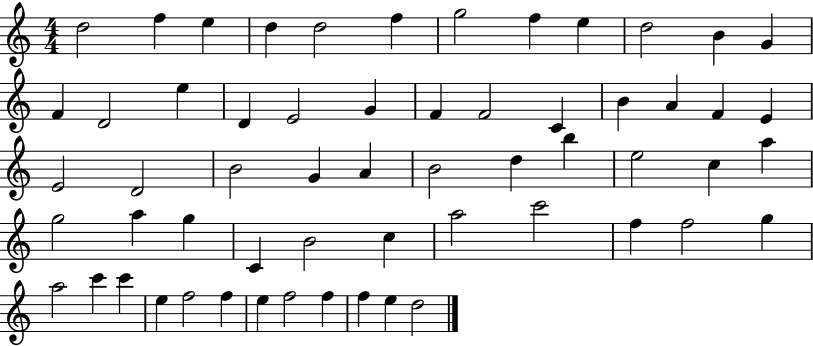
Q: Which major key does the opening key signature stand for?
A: C major